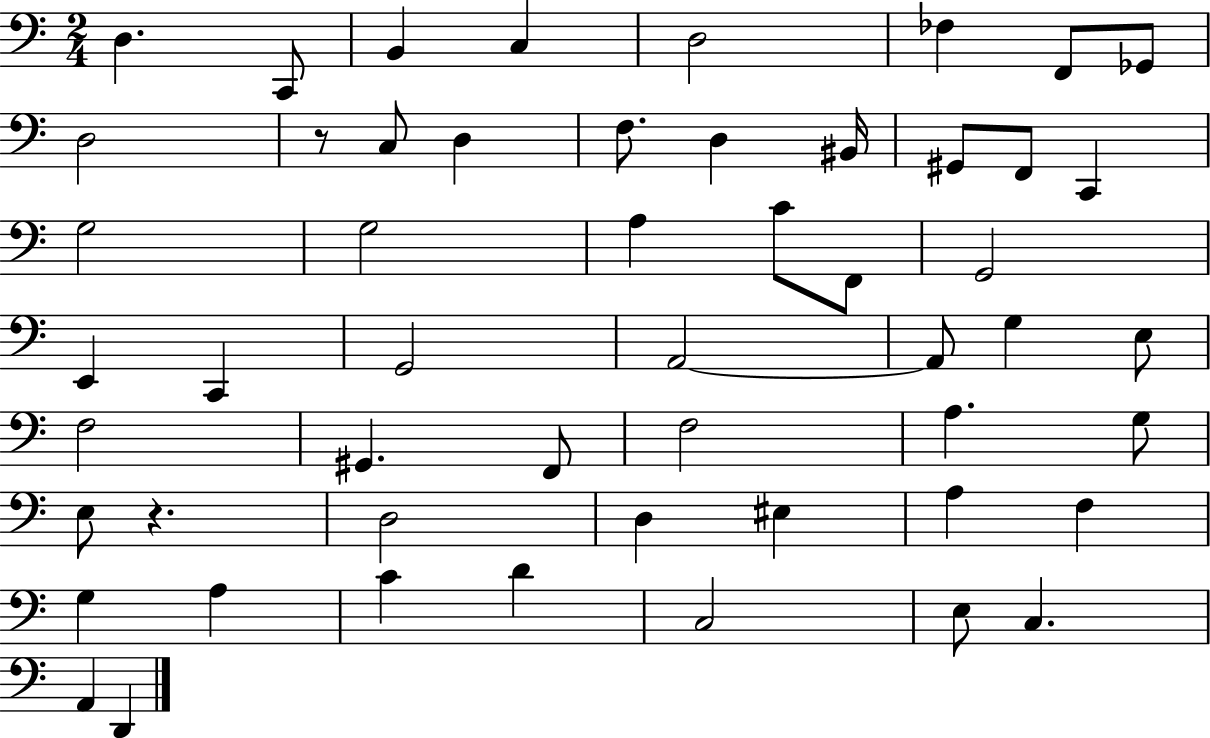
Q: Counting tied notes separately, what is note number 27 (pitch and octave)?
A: A2